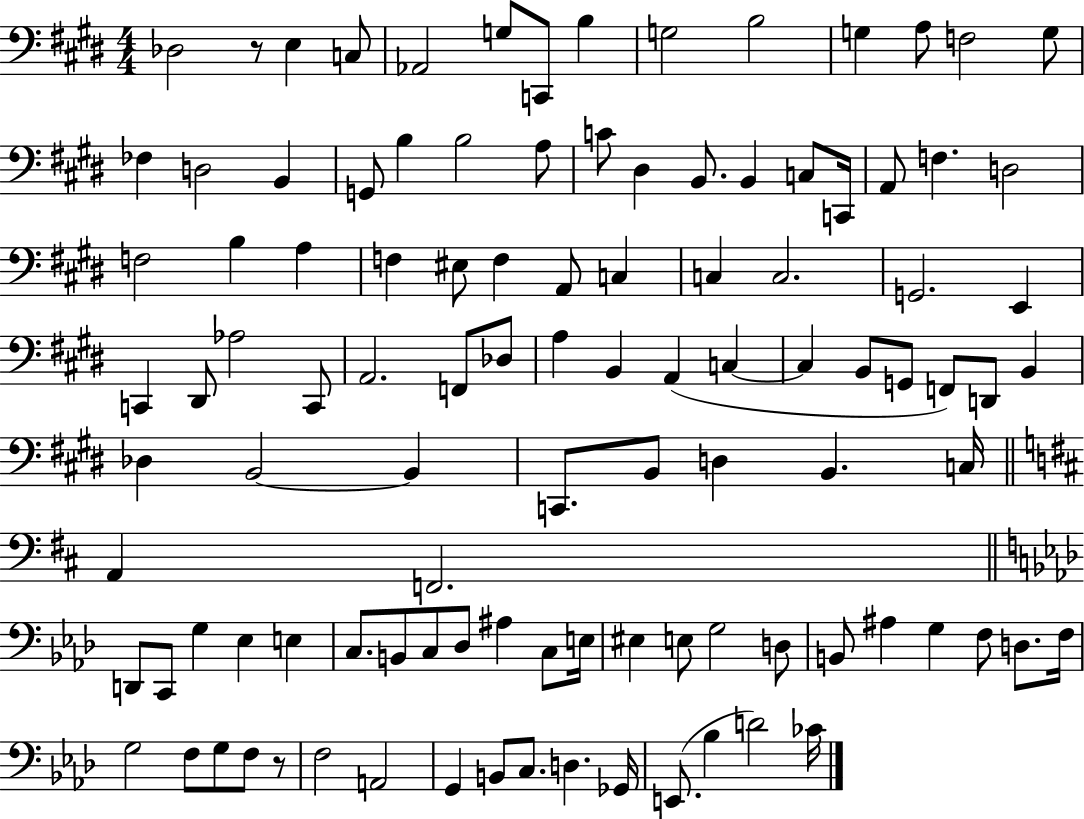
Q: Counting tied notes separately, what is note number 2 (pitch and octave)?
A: E3